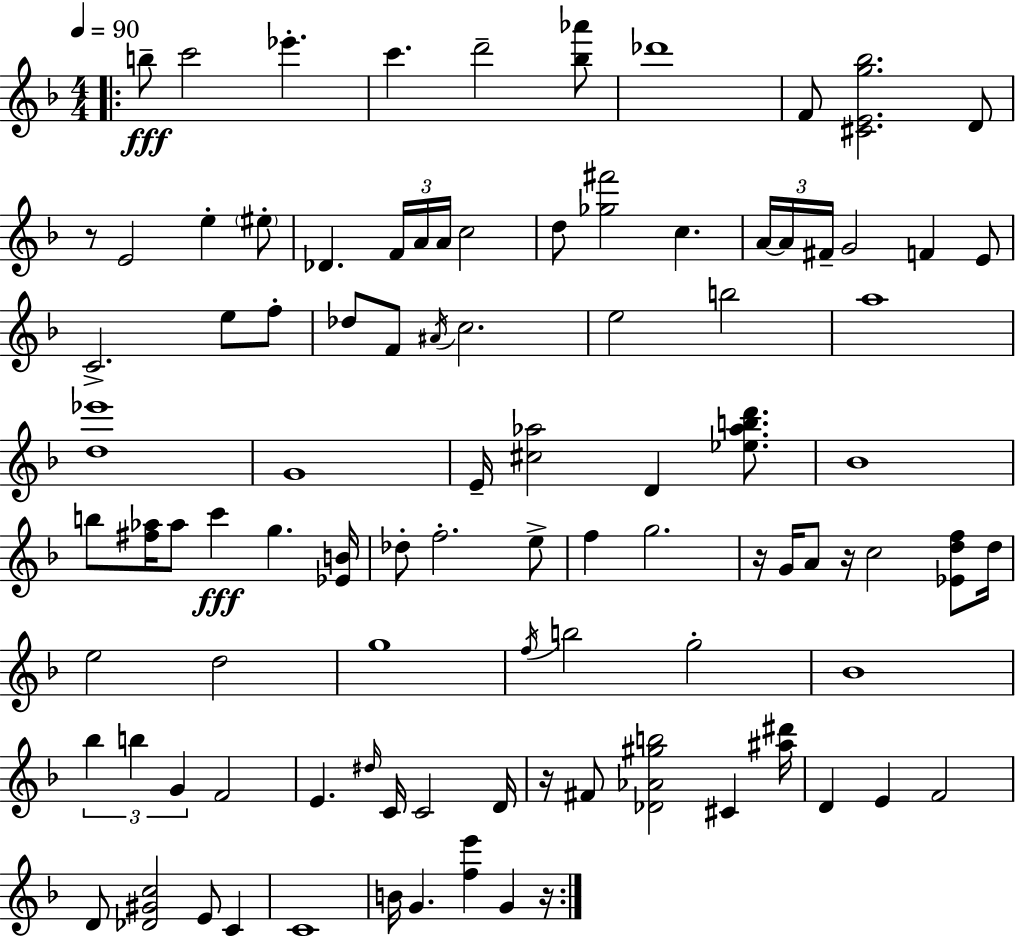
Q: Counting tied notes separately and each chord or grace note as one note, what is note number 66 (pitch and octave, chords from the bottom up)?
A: G5